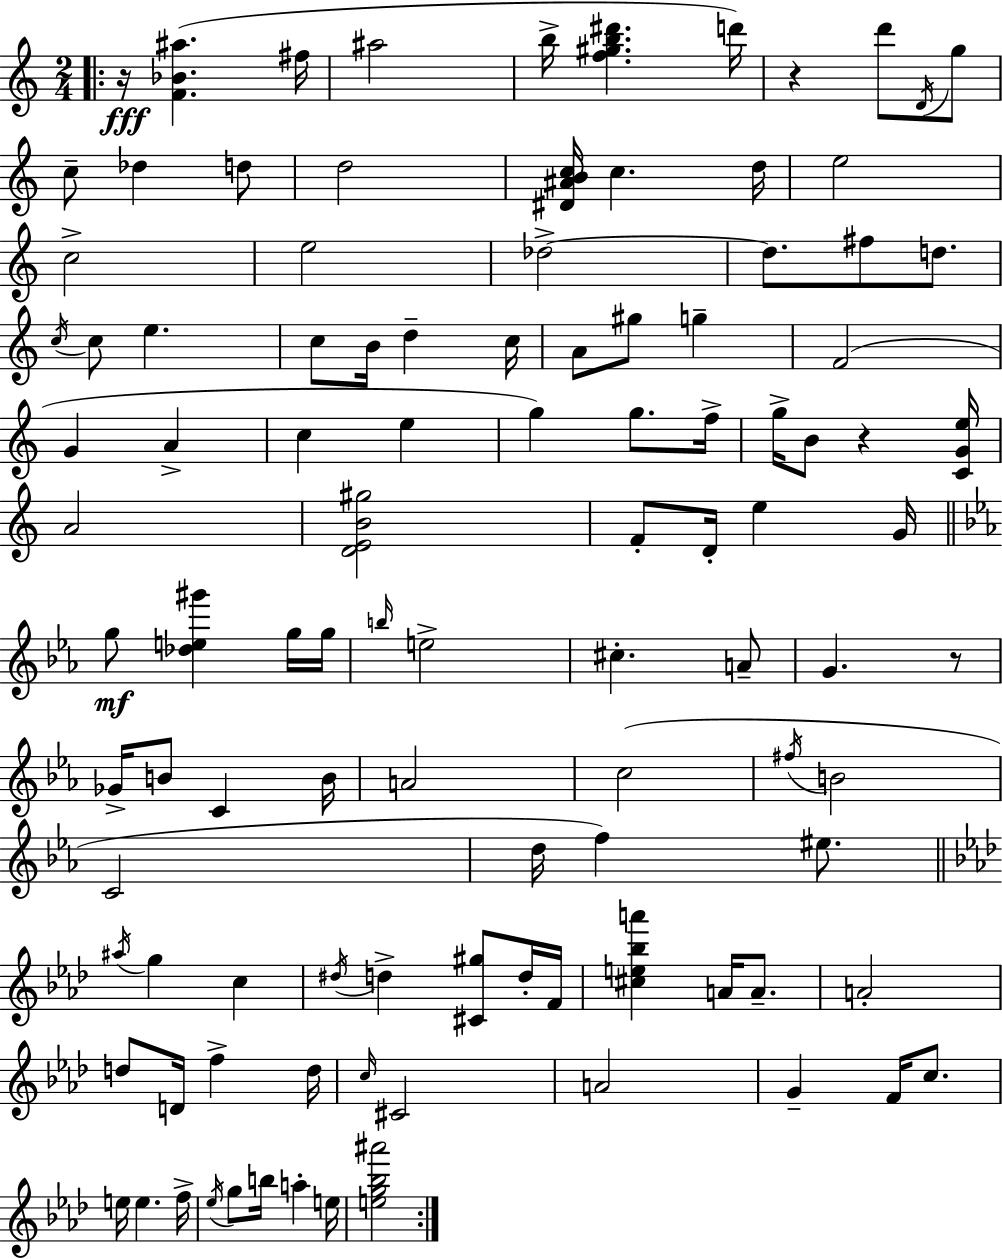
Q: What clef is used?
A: treble